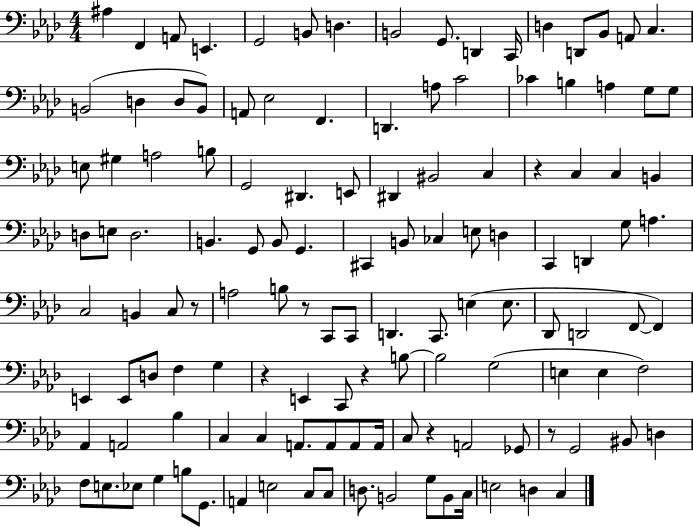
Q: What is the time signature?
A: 4/4